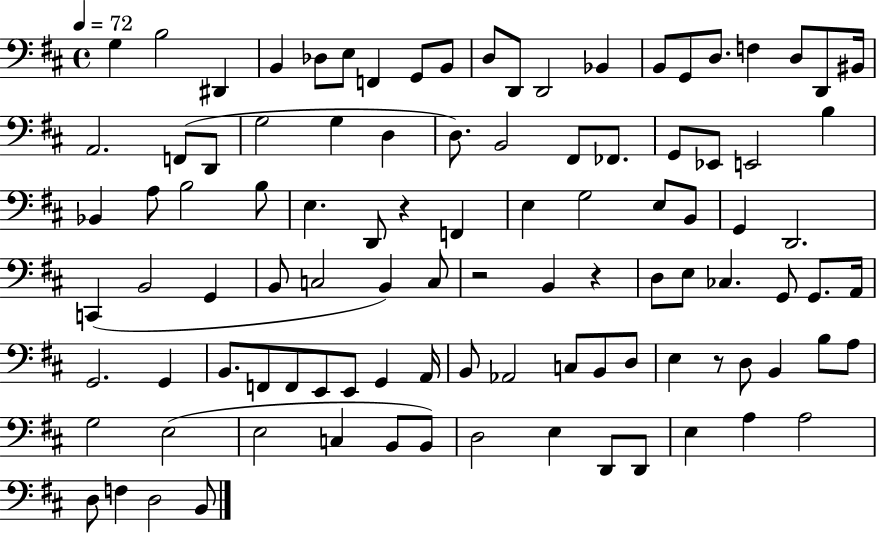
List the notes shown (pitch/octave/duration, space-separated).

G3/q B3/h D#2/q B2/q Db3/e E3/e F2/q G2/e B2/e D3/e D2/e D2/h Bb2/q B2/e G2/e D3/e. F3/q D3/e D2/e B#2/s A2/h. F2/e D2/e G3/h G3/q D3/q D3/e. B2/h F#2/e Fb2/e. G2/e Eb2/e E2/h B3/q Bb2/q A3/e B3/h B3/e E3/q. D2/e R/q F2/q E3/q G3/h E3/e B2/e G2/q D2/h. C2/q B2/h G2/q B2/e C3/h B2/q C3/e R/h B2/q R/q D3/e E3/e Cb3/q. G2/e G2/e. A2/s G2/h. G2/q B2/e. F2/e F2/e E2/e E2/e G2/q A2/s B2/e Ab2/h C3/e B2/e D3/e E3/q R/e D3/e B2/q B3/e A3/e G3/h E3/h E3/h C3/q B2/e B2/e D3/h E3/q D2/e D2/e E3/q A3/q A3/h D3/e F3/q D3/h B2/e